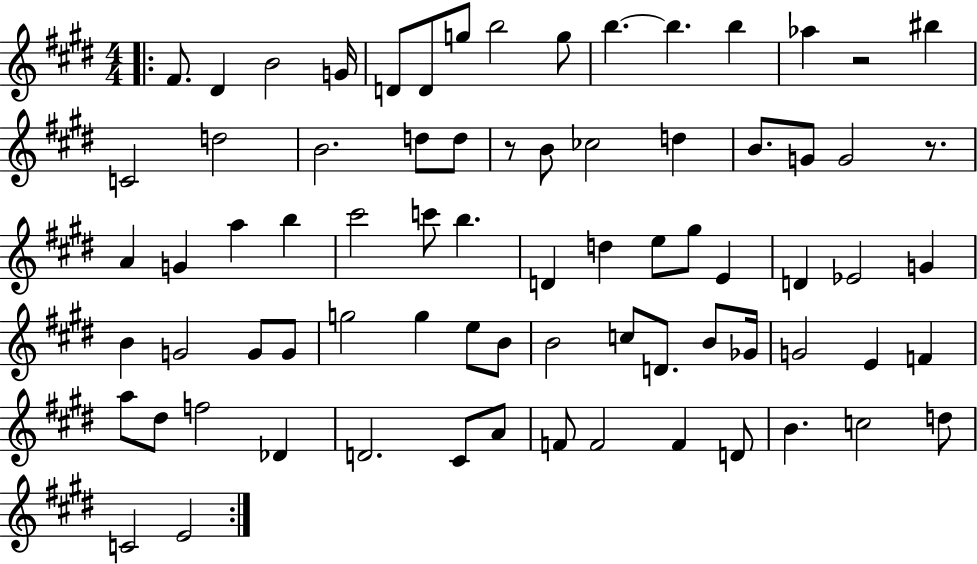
{
  \clef treble
  \numericTimeSignature
  \time 4/4
  \key e \major
  \repeat volta 2 { \bar ".|:" fis'8. dis'4 b'2 g'16 | d'8 d'8 g''8 b''2 g''8 | b''4.~ b''4. b''4 | aes''4 r2 bis''4 | \break c'2 d''2 | b'2. d''8 d''8 | r8 b'8 ces''2 d''4 | b'8. g'8 g'2 r8. | \break a'4 g'4 a''4 b''4 | cis'''2 c'''8 b''4. | d'4 d''4 e''8 gis''8 e'4 | d'4 ees'2 g'4 | \break b'4 g'2 g'8 g'8 | g''2 g''4 e''8 b'8 | b'2 c''8 d'8. b'8 ges'16 | g'2 e'4 f'4 | \break a''8 dis''8 f''2 des'4 | d'2. cis'8 a'8 | f'8 f'2 f'4 d'8 | b'4. c''2 d''8 | \break c'2 e'2 | }
}